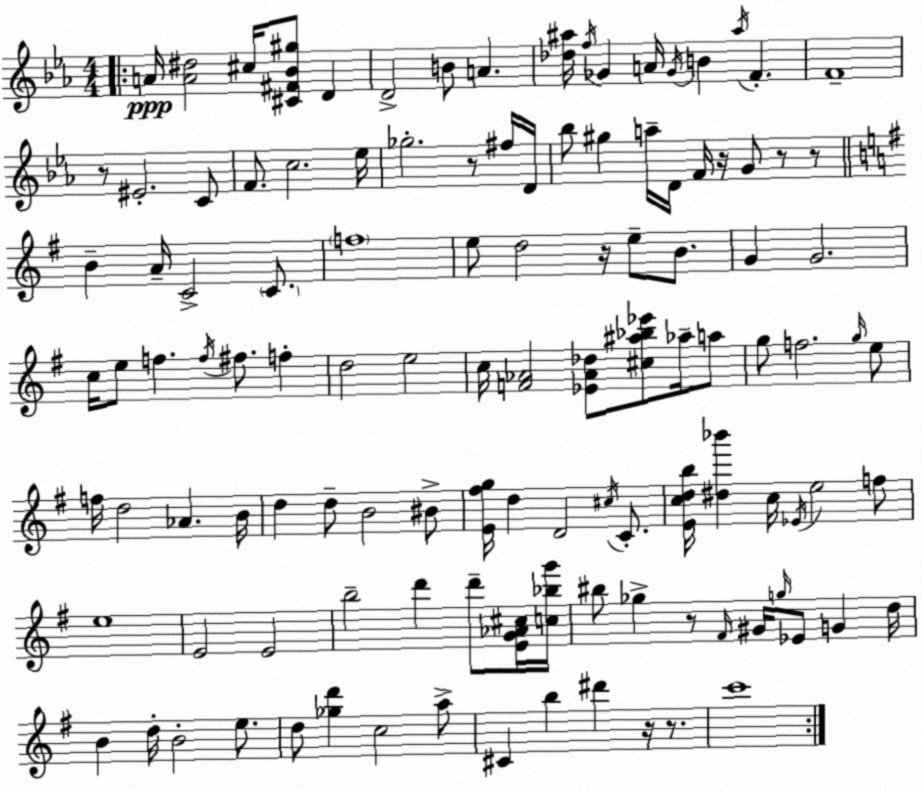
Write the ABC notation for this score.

X:1
T:
M:4/4
L:1/8
K:Cm
|: !ppp!=A/2 [=A^d]4 ^c/2 [^C^FB^g] =D2 | !accent!D4 =B =A3 | [_d^a]/2 {/f/2} _G2 =A/2 {/_G/2} =B2 {/^a/2} .F3 | !tenuto!F8 |
z .^E6 C | F3/2 c6 e/2 | ._g6 z ^f/2 D/2 | b ^g2 !tenuto!=a/2 D/2 F/2 z/2 =G z z ||
K:Em
!tenuto!B2 !tenuto!A/2 !accent!C4 C3/2 | =f8 | e d4 z/2 !tenuto!e B3/2 | G2 G6 |
c/2 e =f3 {/=f/2} ^f3/2 .=f2 | d4 e4 | c/2 [=F_A]4 [_E_A_d] [^c^a_b_e'] !tenuto!_a/2 =a | g =f6 {g/2} e |
=f/2 d4 _A3 B/2 | d2 !tenuto!d B4 !accent!^B | [Efg]/2 d2 D4 {/^c/2} .=C3/2 | [Ecdb]/2 [^d_b']2 c/2 {/_E/2} =e4 =f |
e8 | E4 E4 | !tenuto!b4 d'2 !tenuto!d' [EG_A^c]/2 [=c_bg']/2 | ^b !accent!_g2 z {F/2} ^G/2 {=g/2} _E =G2 d/2 |
B2 .d/2 .B4 e3/2 | d [_gd']2 c4 !accent!a | ^C2 b2 ^d'2 z/2 z3/2 | c'8 :|